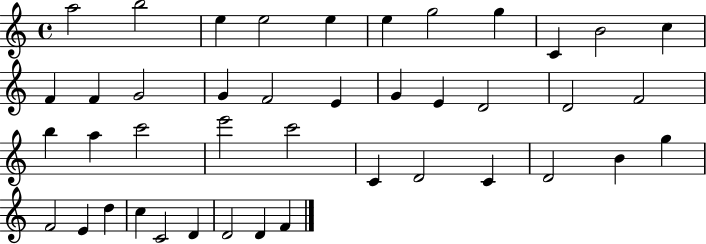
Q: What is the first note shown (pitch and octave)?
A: A5